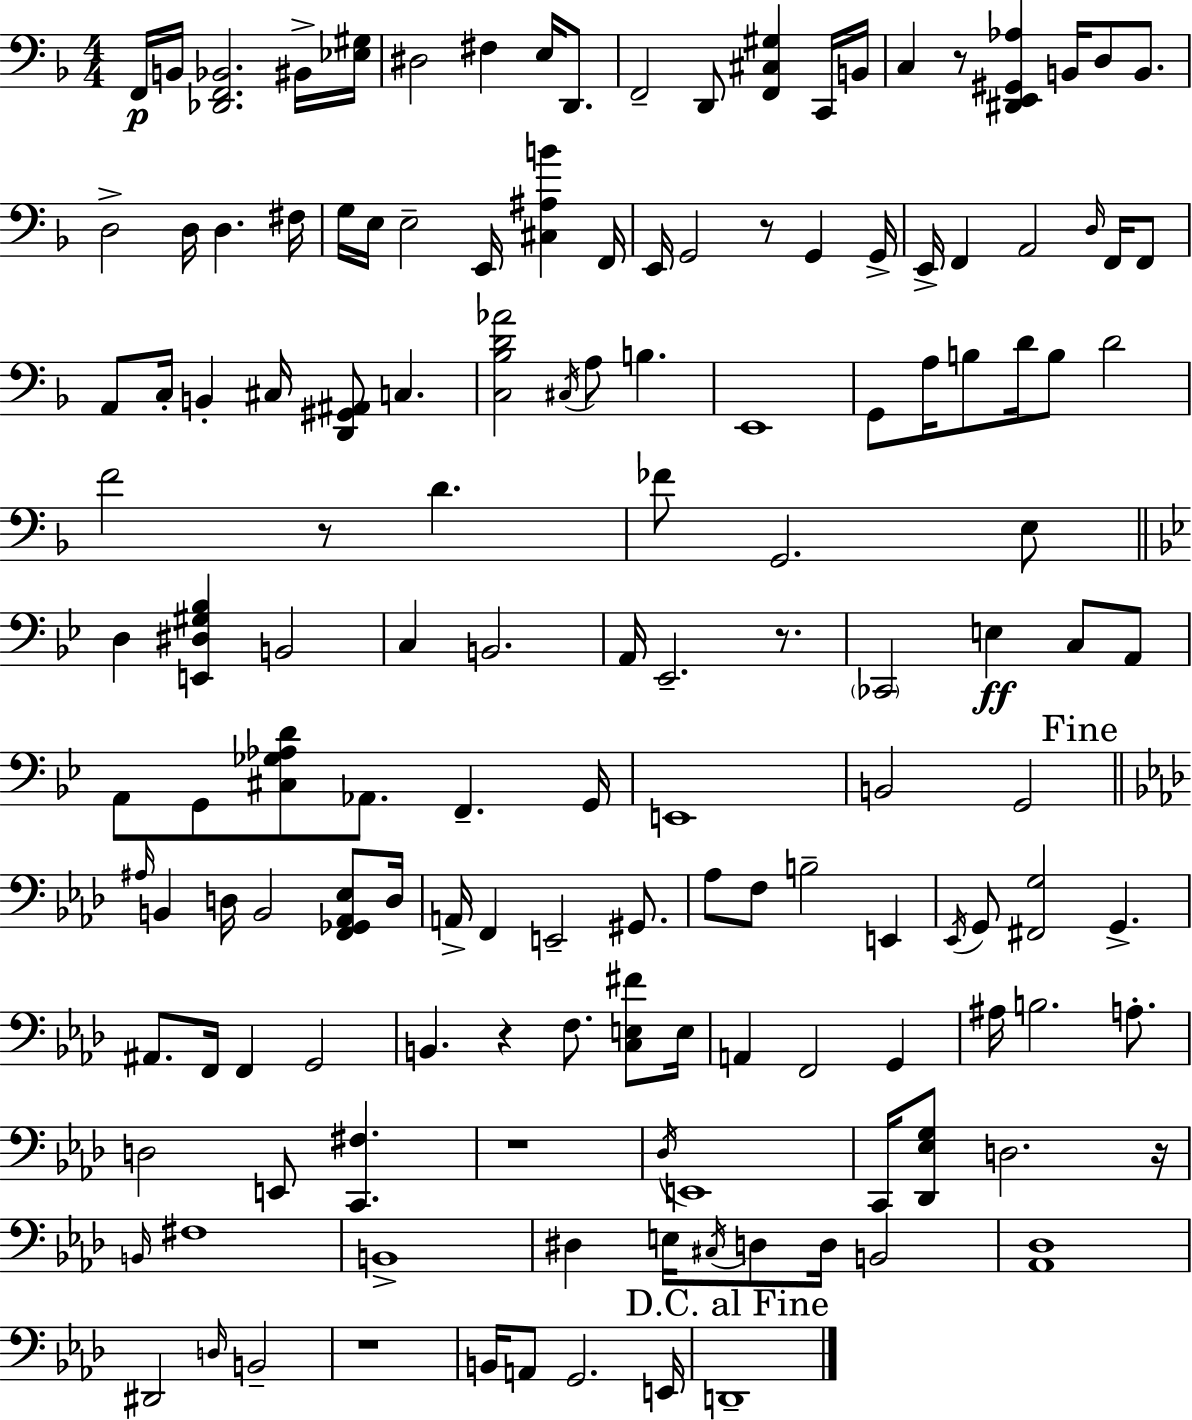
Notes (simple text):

F2/s B2/s [Db2,F2,Bb2]/h. B#2/s [Eb3,G#3]/s D#3/h F#3/q E3/s D2/e. F2/h D2/e [F2,C#3,G#3]/q C2/s B2/s C3/q R/e [D#2,E2,G#2,Ab3]/q B2/s D3/e B2/e. D3/h D3/s D3/q. F#3/s G3/s E3/s E3/h E2/s [C#3,A#3,B4]/q F2/s E2/s G2/h R/e G2/q G2/s E2/s F2/q A2/h {D3/s} F2/s F2/e A2/e C3/s B2/q C#3/s [D2,G#2,A#2]/e C3/q. [C3,Bb3,D4,Ab4]/h {C#3/s} A3/e B3/q. E2/w G2/e A3/s B3/e D4/s B3/e D4/h F4/h R/e D4/q. Fb4/e G2/h. E3/e D3/q [E2,D#3,G#3,Bb3]/q B2/h C3/q B2/h. A2/s Eb2/h. R/e. Cb2/h E3/q C3/e A2/e A2/e G2/e [C#3,Gb3,Ab3,D4]/e Ab2/e. F2/q. G2/s E2/w B2/h G2/h {A#3/s} B2/q D3/s B2/h [F2,Gb2,Ab2,Eb3]/e D3/s A2/s F2/q E2/h G#2/e. Ab3/e F3/e B3/h E2/q {Eb2/s} G2/e [F#2,G3]/h G2/q. A#2/e. F2/s F2/q G2/h B2/q. R/q F3/e. [C3,E3,F#4]/e E3/s A2/q F2/h G2/q A#3/s B3/h. A3/e. D3/h E2/e [C2,F#3]/q. R/w {Db3/s} E2/w C2/s [Db2,Eb3,G3]/e D3/h. R/s {B2/s} F#3/w B2/w D#3/q E3/s {C#3/s} D3/e D3/s B2/h [Ab2,Db3]/w D#2/h {D3/s} B2/h R/w B2/s A2/e G2/h. E2/s D2/w